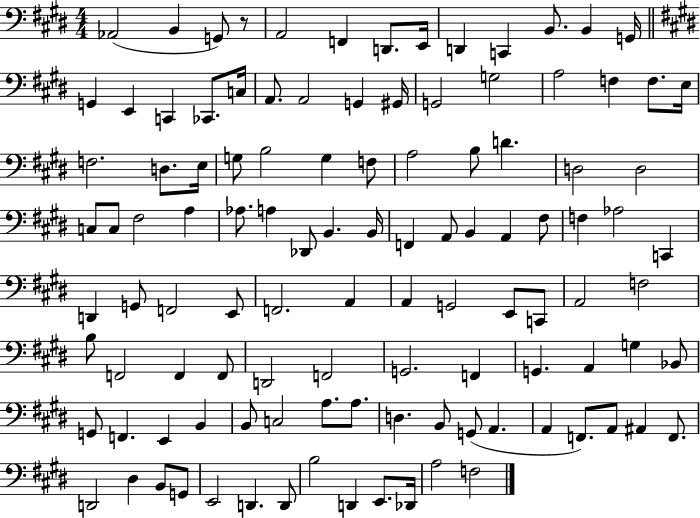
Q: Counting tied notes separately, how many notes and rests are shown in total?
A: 111